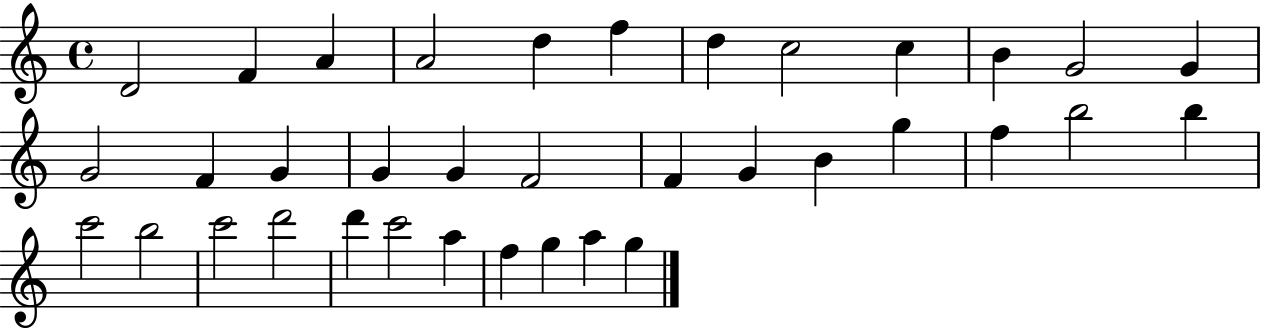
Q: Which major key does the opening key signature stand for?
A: C major